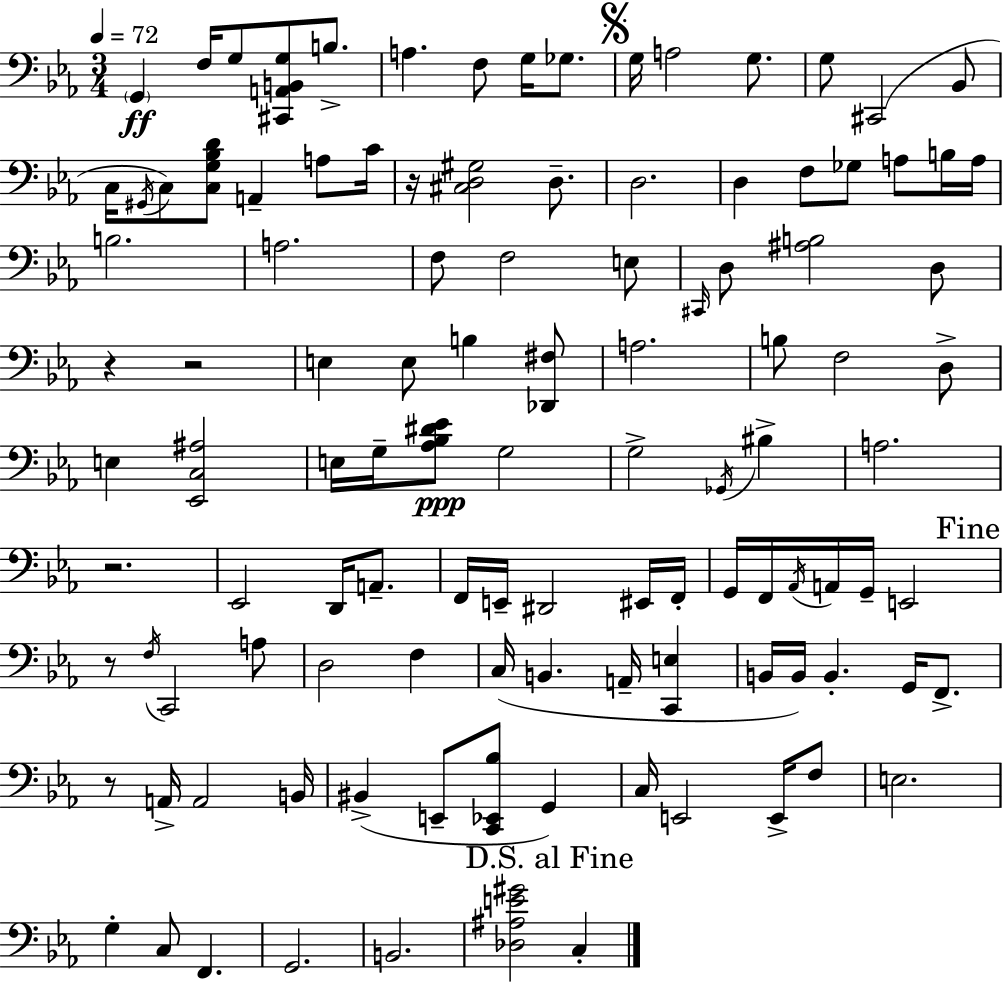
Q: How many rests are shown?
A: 6